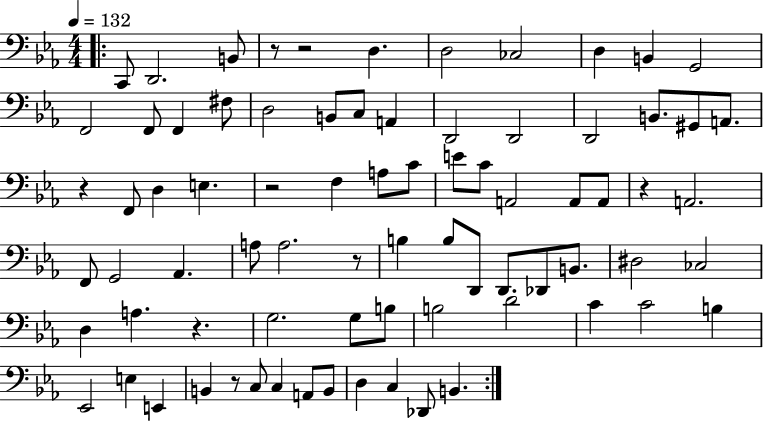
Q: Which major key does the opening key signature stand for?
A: Eb major